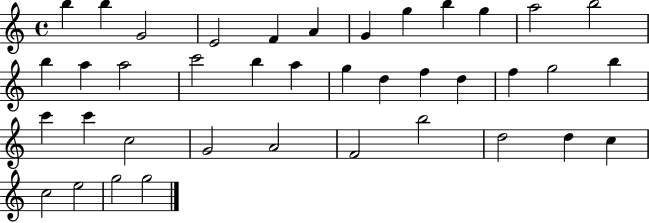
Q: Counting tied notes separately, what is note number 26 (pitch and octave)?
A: C6